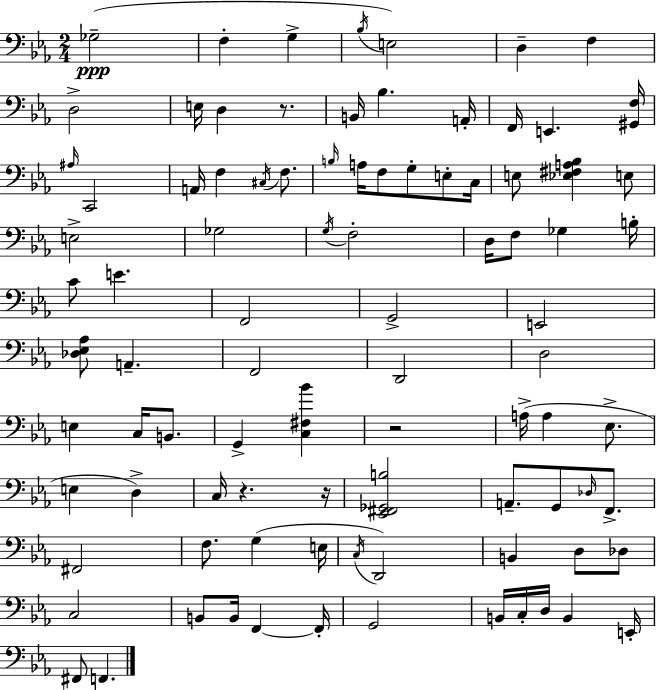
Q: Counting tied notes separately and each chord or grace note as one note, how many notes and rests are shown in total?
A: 91